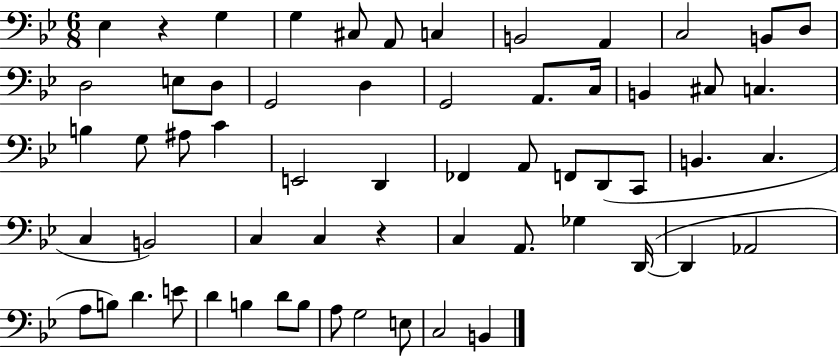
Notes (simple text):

Eb3/q R/q G3/q G3/q C#3/e A2/e C3/q B2/h A2/q C3/h B2/e D3/e D3/h E3/e D3/e G2/h D3/q G2/h A2/e. C3/s B2/q C#3/e C3/q. B3/q G3/e A#3/e C4/q E2/h D2/q Fb2/q A2/e F2/e D2/e C2/e B2/q. C3/q. C3/q B2/h C3/q C3/q R/q C3/q A2/e. Gb3/q D2/s D2/q Ab2/h A3/e B3/e D4/q. E4/e D4/q B3/q D4/e B3/e A3/e G3/h E3/e C3/h B2/q